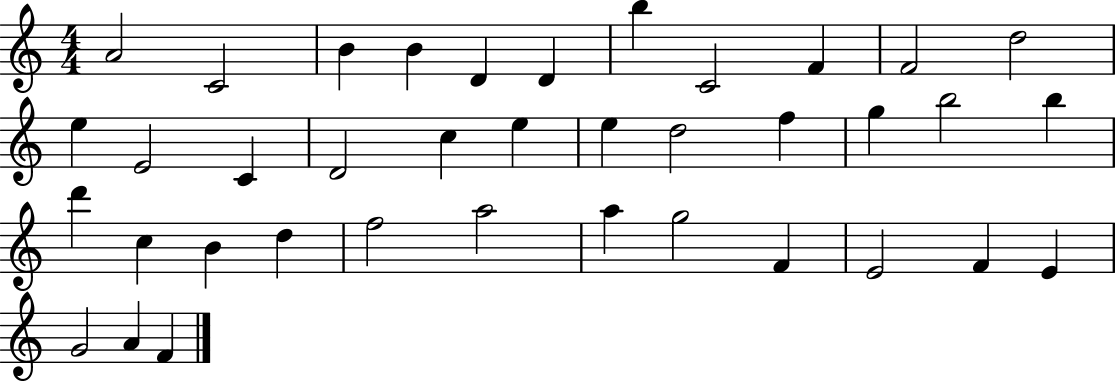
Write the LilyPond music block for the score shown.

{
  \clef treble
  \numericTimeSignature
  \time 4/4
  \key c \major
  a'2 c'2 | b'4 b'4 d'4 d'4 | b''4 c'2 f'4 | f'2 d''2 | \break e''4 e'2 c'4 | d'2 c''4 e''4 | e''4 d''2 f''4 | g''4 b''2 b''4 | \break d'''4 c''4 b'4 d''4 | f''2 a''2 | a''4 g''2 f'4 | e'2 f'4 e'4 | \break g'2 a'4 f'4 | \bar "|."
}